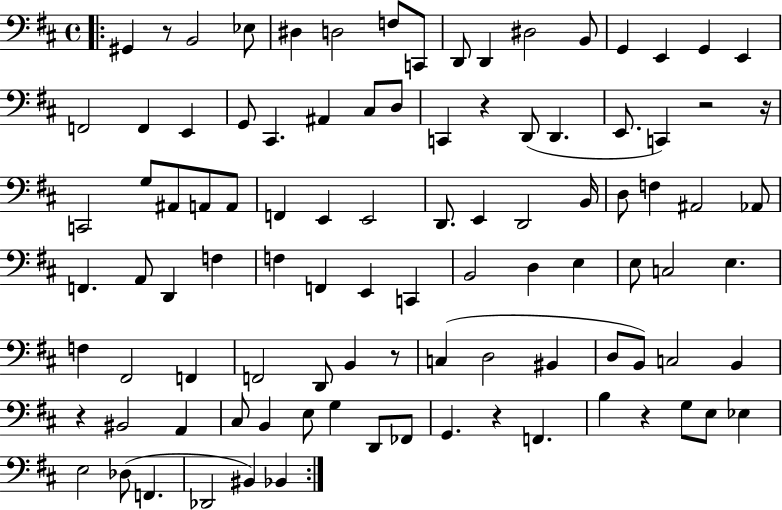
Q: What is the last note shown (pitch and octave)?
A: Bb2